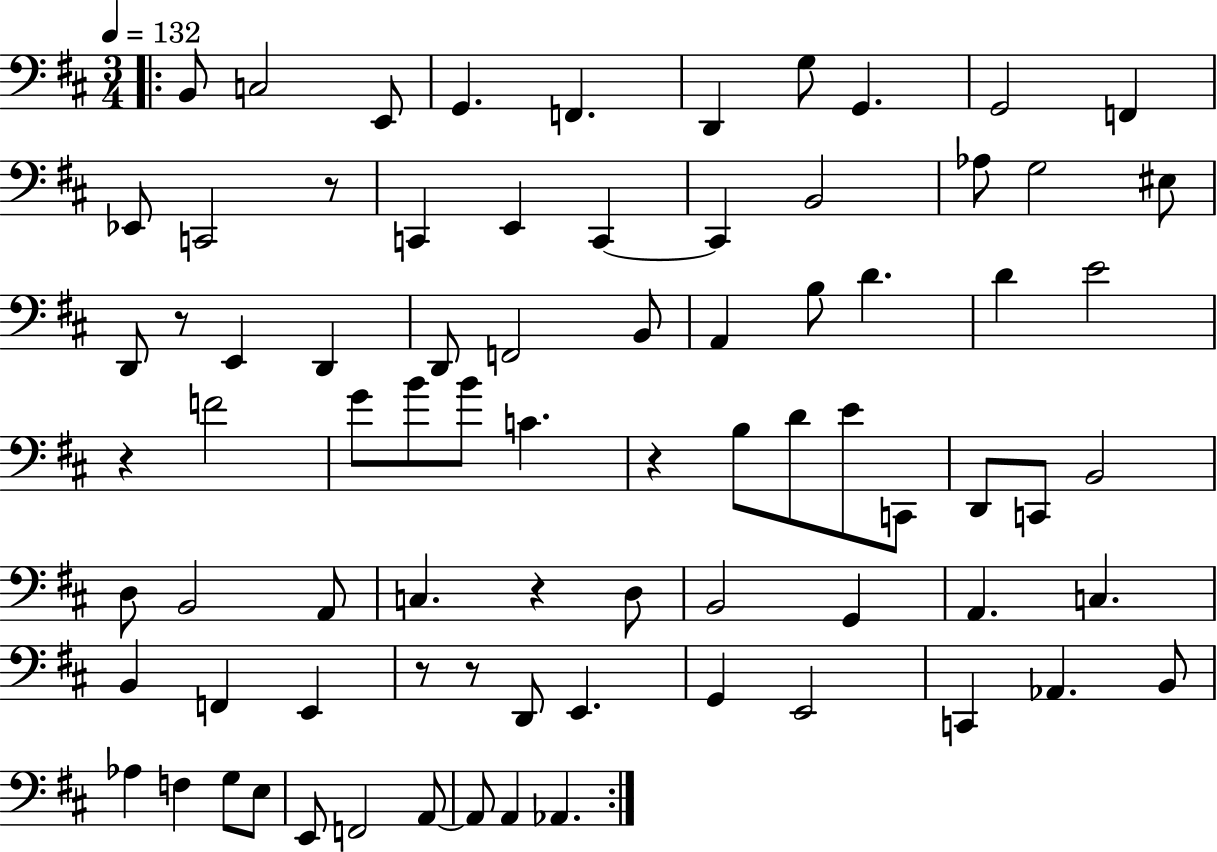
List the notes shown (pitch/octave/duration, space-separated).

B2/e C3/h E2/e G2/q. F2/q. D2/q G3/e G2/q. G2/h F2/q Eb2/e C2/h R/e C2/q E2/q C2/q C2/q B2/h Ab3/e G3/h E#3/e D2/e R/e E2/q D2/q D2/e F2/h B2/e A2/q B3/e D4/q. D4/q E4/h R/q F4/h G4/e B4/e B4/e C4/q. R/q B3/e D4/e E4/e C2/e D2/e C2/e B2/h D3/e B2/h A2/e C3/q. R/q D3/e B2/h G2/q A2/q. C3/q. B2/q F2/q E2/q R/e R/e D2/e E2/q. G2/q E2/h C2/q Ab2/q. B2/e Ab3/q F3/q G3/e E3/e E2/e F2/h A2/e A2/e A2/q Ab2/q.